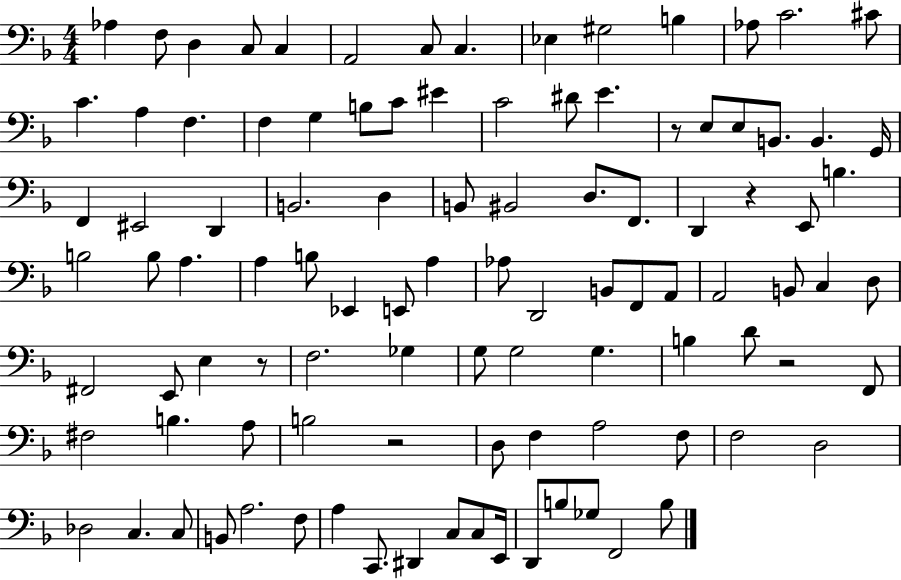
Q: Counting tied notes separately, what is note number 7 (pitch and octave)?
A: C3